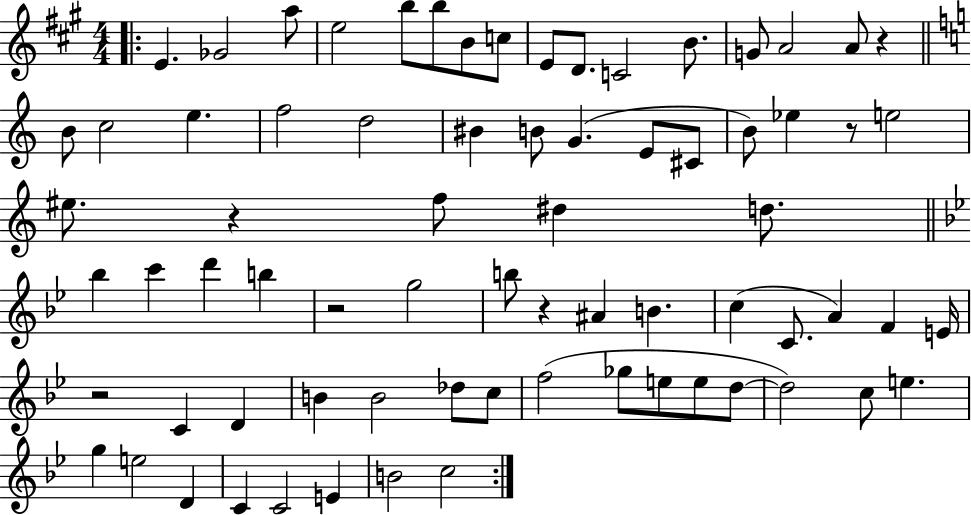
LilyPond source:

{
  \clef treble
  \numericTimeSignature
  \time 4/4
  \key a \major
  \repeat volta 2 { \bar ".|:" e'4. ges'2 a''8 | e''2 b''8 b''8 b'8 c''8 | e'8 d'8. c'2 b'8. | g'8 a'2 a'8 r4 | \break \bar "||" \break \key c \major b'8 c''2 e''4. | f''2 d''2 | bis'4 b'8 g'4.( e'8 cis'8 | b'8) ees''4 r8 e''2 | \break eis''8. r4 f''8 dis''4 d''8. | \bar "||" \break \key bes \major bes''4 c'''4 d'''4 b''4 | r2 g''2 | b''8 r4 ais'4 b'4. | c''4( c'8. a'4) f'4 e'16 | \break r2 c'4 d'4 | b'4 b'2 des''8 c''8 | f''2( ges''8 e''8 e''8 d''8~ | d''2) c''8 e''4. | \break g''4 e''2 d'4 | c'4 c'2 e'4 | b'2 c''2 | }
}